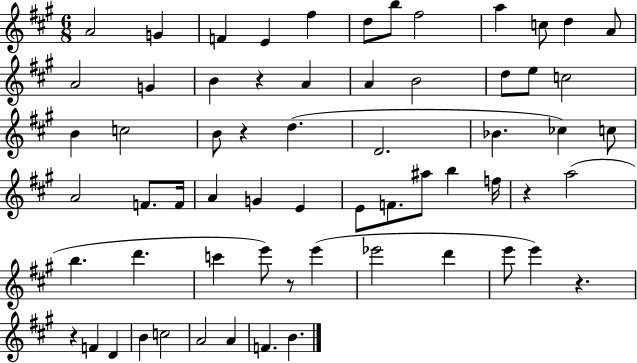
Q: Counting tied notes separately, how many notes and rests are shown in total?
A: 64